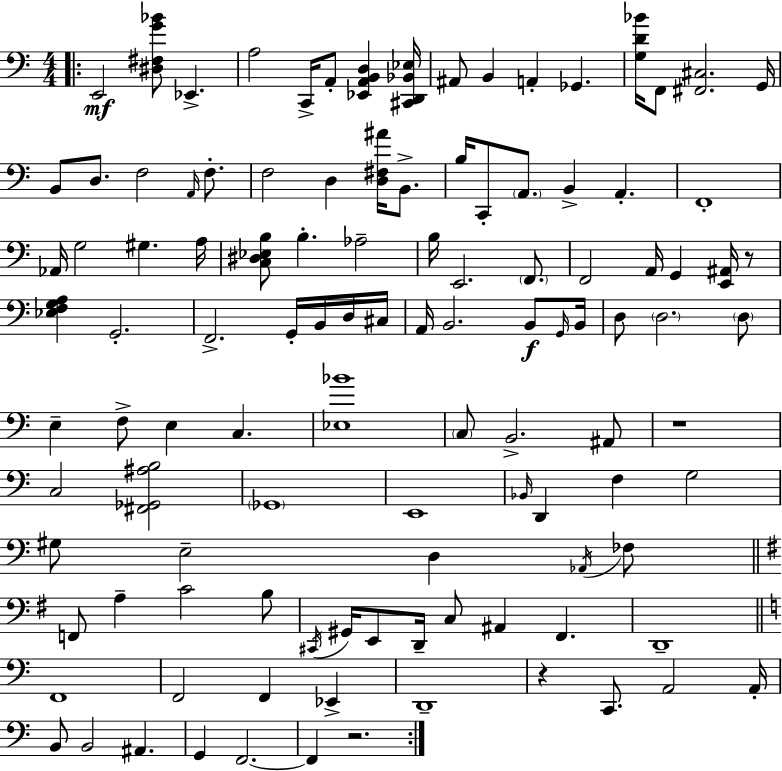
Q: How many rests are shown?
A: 4